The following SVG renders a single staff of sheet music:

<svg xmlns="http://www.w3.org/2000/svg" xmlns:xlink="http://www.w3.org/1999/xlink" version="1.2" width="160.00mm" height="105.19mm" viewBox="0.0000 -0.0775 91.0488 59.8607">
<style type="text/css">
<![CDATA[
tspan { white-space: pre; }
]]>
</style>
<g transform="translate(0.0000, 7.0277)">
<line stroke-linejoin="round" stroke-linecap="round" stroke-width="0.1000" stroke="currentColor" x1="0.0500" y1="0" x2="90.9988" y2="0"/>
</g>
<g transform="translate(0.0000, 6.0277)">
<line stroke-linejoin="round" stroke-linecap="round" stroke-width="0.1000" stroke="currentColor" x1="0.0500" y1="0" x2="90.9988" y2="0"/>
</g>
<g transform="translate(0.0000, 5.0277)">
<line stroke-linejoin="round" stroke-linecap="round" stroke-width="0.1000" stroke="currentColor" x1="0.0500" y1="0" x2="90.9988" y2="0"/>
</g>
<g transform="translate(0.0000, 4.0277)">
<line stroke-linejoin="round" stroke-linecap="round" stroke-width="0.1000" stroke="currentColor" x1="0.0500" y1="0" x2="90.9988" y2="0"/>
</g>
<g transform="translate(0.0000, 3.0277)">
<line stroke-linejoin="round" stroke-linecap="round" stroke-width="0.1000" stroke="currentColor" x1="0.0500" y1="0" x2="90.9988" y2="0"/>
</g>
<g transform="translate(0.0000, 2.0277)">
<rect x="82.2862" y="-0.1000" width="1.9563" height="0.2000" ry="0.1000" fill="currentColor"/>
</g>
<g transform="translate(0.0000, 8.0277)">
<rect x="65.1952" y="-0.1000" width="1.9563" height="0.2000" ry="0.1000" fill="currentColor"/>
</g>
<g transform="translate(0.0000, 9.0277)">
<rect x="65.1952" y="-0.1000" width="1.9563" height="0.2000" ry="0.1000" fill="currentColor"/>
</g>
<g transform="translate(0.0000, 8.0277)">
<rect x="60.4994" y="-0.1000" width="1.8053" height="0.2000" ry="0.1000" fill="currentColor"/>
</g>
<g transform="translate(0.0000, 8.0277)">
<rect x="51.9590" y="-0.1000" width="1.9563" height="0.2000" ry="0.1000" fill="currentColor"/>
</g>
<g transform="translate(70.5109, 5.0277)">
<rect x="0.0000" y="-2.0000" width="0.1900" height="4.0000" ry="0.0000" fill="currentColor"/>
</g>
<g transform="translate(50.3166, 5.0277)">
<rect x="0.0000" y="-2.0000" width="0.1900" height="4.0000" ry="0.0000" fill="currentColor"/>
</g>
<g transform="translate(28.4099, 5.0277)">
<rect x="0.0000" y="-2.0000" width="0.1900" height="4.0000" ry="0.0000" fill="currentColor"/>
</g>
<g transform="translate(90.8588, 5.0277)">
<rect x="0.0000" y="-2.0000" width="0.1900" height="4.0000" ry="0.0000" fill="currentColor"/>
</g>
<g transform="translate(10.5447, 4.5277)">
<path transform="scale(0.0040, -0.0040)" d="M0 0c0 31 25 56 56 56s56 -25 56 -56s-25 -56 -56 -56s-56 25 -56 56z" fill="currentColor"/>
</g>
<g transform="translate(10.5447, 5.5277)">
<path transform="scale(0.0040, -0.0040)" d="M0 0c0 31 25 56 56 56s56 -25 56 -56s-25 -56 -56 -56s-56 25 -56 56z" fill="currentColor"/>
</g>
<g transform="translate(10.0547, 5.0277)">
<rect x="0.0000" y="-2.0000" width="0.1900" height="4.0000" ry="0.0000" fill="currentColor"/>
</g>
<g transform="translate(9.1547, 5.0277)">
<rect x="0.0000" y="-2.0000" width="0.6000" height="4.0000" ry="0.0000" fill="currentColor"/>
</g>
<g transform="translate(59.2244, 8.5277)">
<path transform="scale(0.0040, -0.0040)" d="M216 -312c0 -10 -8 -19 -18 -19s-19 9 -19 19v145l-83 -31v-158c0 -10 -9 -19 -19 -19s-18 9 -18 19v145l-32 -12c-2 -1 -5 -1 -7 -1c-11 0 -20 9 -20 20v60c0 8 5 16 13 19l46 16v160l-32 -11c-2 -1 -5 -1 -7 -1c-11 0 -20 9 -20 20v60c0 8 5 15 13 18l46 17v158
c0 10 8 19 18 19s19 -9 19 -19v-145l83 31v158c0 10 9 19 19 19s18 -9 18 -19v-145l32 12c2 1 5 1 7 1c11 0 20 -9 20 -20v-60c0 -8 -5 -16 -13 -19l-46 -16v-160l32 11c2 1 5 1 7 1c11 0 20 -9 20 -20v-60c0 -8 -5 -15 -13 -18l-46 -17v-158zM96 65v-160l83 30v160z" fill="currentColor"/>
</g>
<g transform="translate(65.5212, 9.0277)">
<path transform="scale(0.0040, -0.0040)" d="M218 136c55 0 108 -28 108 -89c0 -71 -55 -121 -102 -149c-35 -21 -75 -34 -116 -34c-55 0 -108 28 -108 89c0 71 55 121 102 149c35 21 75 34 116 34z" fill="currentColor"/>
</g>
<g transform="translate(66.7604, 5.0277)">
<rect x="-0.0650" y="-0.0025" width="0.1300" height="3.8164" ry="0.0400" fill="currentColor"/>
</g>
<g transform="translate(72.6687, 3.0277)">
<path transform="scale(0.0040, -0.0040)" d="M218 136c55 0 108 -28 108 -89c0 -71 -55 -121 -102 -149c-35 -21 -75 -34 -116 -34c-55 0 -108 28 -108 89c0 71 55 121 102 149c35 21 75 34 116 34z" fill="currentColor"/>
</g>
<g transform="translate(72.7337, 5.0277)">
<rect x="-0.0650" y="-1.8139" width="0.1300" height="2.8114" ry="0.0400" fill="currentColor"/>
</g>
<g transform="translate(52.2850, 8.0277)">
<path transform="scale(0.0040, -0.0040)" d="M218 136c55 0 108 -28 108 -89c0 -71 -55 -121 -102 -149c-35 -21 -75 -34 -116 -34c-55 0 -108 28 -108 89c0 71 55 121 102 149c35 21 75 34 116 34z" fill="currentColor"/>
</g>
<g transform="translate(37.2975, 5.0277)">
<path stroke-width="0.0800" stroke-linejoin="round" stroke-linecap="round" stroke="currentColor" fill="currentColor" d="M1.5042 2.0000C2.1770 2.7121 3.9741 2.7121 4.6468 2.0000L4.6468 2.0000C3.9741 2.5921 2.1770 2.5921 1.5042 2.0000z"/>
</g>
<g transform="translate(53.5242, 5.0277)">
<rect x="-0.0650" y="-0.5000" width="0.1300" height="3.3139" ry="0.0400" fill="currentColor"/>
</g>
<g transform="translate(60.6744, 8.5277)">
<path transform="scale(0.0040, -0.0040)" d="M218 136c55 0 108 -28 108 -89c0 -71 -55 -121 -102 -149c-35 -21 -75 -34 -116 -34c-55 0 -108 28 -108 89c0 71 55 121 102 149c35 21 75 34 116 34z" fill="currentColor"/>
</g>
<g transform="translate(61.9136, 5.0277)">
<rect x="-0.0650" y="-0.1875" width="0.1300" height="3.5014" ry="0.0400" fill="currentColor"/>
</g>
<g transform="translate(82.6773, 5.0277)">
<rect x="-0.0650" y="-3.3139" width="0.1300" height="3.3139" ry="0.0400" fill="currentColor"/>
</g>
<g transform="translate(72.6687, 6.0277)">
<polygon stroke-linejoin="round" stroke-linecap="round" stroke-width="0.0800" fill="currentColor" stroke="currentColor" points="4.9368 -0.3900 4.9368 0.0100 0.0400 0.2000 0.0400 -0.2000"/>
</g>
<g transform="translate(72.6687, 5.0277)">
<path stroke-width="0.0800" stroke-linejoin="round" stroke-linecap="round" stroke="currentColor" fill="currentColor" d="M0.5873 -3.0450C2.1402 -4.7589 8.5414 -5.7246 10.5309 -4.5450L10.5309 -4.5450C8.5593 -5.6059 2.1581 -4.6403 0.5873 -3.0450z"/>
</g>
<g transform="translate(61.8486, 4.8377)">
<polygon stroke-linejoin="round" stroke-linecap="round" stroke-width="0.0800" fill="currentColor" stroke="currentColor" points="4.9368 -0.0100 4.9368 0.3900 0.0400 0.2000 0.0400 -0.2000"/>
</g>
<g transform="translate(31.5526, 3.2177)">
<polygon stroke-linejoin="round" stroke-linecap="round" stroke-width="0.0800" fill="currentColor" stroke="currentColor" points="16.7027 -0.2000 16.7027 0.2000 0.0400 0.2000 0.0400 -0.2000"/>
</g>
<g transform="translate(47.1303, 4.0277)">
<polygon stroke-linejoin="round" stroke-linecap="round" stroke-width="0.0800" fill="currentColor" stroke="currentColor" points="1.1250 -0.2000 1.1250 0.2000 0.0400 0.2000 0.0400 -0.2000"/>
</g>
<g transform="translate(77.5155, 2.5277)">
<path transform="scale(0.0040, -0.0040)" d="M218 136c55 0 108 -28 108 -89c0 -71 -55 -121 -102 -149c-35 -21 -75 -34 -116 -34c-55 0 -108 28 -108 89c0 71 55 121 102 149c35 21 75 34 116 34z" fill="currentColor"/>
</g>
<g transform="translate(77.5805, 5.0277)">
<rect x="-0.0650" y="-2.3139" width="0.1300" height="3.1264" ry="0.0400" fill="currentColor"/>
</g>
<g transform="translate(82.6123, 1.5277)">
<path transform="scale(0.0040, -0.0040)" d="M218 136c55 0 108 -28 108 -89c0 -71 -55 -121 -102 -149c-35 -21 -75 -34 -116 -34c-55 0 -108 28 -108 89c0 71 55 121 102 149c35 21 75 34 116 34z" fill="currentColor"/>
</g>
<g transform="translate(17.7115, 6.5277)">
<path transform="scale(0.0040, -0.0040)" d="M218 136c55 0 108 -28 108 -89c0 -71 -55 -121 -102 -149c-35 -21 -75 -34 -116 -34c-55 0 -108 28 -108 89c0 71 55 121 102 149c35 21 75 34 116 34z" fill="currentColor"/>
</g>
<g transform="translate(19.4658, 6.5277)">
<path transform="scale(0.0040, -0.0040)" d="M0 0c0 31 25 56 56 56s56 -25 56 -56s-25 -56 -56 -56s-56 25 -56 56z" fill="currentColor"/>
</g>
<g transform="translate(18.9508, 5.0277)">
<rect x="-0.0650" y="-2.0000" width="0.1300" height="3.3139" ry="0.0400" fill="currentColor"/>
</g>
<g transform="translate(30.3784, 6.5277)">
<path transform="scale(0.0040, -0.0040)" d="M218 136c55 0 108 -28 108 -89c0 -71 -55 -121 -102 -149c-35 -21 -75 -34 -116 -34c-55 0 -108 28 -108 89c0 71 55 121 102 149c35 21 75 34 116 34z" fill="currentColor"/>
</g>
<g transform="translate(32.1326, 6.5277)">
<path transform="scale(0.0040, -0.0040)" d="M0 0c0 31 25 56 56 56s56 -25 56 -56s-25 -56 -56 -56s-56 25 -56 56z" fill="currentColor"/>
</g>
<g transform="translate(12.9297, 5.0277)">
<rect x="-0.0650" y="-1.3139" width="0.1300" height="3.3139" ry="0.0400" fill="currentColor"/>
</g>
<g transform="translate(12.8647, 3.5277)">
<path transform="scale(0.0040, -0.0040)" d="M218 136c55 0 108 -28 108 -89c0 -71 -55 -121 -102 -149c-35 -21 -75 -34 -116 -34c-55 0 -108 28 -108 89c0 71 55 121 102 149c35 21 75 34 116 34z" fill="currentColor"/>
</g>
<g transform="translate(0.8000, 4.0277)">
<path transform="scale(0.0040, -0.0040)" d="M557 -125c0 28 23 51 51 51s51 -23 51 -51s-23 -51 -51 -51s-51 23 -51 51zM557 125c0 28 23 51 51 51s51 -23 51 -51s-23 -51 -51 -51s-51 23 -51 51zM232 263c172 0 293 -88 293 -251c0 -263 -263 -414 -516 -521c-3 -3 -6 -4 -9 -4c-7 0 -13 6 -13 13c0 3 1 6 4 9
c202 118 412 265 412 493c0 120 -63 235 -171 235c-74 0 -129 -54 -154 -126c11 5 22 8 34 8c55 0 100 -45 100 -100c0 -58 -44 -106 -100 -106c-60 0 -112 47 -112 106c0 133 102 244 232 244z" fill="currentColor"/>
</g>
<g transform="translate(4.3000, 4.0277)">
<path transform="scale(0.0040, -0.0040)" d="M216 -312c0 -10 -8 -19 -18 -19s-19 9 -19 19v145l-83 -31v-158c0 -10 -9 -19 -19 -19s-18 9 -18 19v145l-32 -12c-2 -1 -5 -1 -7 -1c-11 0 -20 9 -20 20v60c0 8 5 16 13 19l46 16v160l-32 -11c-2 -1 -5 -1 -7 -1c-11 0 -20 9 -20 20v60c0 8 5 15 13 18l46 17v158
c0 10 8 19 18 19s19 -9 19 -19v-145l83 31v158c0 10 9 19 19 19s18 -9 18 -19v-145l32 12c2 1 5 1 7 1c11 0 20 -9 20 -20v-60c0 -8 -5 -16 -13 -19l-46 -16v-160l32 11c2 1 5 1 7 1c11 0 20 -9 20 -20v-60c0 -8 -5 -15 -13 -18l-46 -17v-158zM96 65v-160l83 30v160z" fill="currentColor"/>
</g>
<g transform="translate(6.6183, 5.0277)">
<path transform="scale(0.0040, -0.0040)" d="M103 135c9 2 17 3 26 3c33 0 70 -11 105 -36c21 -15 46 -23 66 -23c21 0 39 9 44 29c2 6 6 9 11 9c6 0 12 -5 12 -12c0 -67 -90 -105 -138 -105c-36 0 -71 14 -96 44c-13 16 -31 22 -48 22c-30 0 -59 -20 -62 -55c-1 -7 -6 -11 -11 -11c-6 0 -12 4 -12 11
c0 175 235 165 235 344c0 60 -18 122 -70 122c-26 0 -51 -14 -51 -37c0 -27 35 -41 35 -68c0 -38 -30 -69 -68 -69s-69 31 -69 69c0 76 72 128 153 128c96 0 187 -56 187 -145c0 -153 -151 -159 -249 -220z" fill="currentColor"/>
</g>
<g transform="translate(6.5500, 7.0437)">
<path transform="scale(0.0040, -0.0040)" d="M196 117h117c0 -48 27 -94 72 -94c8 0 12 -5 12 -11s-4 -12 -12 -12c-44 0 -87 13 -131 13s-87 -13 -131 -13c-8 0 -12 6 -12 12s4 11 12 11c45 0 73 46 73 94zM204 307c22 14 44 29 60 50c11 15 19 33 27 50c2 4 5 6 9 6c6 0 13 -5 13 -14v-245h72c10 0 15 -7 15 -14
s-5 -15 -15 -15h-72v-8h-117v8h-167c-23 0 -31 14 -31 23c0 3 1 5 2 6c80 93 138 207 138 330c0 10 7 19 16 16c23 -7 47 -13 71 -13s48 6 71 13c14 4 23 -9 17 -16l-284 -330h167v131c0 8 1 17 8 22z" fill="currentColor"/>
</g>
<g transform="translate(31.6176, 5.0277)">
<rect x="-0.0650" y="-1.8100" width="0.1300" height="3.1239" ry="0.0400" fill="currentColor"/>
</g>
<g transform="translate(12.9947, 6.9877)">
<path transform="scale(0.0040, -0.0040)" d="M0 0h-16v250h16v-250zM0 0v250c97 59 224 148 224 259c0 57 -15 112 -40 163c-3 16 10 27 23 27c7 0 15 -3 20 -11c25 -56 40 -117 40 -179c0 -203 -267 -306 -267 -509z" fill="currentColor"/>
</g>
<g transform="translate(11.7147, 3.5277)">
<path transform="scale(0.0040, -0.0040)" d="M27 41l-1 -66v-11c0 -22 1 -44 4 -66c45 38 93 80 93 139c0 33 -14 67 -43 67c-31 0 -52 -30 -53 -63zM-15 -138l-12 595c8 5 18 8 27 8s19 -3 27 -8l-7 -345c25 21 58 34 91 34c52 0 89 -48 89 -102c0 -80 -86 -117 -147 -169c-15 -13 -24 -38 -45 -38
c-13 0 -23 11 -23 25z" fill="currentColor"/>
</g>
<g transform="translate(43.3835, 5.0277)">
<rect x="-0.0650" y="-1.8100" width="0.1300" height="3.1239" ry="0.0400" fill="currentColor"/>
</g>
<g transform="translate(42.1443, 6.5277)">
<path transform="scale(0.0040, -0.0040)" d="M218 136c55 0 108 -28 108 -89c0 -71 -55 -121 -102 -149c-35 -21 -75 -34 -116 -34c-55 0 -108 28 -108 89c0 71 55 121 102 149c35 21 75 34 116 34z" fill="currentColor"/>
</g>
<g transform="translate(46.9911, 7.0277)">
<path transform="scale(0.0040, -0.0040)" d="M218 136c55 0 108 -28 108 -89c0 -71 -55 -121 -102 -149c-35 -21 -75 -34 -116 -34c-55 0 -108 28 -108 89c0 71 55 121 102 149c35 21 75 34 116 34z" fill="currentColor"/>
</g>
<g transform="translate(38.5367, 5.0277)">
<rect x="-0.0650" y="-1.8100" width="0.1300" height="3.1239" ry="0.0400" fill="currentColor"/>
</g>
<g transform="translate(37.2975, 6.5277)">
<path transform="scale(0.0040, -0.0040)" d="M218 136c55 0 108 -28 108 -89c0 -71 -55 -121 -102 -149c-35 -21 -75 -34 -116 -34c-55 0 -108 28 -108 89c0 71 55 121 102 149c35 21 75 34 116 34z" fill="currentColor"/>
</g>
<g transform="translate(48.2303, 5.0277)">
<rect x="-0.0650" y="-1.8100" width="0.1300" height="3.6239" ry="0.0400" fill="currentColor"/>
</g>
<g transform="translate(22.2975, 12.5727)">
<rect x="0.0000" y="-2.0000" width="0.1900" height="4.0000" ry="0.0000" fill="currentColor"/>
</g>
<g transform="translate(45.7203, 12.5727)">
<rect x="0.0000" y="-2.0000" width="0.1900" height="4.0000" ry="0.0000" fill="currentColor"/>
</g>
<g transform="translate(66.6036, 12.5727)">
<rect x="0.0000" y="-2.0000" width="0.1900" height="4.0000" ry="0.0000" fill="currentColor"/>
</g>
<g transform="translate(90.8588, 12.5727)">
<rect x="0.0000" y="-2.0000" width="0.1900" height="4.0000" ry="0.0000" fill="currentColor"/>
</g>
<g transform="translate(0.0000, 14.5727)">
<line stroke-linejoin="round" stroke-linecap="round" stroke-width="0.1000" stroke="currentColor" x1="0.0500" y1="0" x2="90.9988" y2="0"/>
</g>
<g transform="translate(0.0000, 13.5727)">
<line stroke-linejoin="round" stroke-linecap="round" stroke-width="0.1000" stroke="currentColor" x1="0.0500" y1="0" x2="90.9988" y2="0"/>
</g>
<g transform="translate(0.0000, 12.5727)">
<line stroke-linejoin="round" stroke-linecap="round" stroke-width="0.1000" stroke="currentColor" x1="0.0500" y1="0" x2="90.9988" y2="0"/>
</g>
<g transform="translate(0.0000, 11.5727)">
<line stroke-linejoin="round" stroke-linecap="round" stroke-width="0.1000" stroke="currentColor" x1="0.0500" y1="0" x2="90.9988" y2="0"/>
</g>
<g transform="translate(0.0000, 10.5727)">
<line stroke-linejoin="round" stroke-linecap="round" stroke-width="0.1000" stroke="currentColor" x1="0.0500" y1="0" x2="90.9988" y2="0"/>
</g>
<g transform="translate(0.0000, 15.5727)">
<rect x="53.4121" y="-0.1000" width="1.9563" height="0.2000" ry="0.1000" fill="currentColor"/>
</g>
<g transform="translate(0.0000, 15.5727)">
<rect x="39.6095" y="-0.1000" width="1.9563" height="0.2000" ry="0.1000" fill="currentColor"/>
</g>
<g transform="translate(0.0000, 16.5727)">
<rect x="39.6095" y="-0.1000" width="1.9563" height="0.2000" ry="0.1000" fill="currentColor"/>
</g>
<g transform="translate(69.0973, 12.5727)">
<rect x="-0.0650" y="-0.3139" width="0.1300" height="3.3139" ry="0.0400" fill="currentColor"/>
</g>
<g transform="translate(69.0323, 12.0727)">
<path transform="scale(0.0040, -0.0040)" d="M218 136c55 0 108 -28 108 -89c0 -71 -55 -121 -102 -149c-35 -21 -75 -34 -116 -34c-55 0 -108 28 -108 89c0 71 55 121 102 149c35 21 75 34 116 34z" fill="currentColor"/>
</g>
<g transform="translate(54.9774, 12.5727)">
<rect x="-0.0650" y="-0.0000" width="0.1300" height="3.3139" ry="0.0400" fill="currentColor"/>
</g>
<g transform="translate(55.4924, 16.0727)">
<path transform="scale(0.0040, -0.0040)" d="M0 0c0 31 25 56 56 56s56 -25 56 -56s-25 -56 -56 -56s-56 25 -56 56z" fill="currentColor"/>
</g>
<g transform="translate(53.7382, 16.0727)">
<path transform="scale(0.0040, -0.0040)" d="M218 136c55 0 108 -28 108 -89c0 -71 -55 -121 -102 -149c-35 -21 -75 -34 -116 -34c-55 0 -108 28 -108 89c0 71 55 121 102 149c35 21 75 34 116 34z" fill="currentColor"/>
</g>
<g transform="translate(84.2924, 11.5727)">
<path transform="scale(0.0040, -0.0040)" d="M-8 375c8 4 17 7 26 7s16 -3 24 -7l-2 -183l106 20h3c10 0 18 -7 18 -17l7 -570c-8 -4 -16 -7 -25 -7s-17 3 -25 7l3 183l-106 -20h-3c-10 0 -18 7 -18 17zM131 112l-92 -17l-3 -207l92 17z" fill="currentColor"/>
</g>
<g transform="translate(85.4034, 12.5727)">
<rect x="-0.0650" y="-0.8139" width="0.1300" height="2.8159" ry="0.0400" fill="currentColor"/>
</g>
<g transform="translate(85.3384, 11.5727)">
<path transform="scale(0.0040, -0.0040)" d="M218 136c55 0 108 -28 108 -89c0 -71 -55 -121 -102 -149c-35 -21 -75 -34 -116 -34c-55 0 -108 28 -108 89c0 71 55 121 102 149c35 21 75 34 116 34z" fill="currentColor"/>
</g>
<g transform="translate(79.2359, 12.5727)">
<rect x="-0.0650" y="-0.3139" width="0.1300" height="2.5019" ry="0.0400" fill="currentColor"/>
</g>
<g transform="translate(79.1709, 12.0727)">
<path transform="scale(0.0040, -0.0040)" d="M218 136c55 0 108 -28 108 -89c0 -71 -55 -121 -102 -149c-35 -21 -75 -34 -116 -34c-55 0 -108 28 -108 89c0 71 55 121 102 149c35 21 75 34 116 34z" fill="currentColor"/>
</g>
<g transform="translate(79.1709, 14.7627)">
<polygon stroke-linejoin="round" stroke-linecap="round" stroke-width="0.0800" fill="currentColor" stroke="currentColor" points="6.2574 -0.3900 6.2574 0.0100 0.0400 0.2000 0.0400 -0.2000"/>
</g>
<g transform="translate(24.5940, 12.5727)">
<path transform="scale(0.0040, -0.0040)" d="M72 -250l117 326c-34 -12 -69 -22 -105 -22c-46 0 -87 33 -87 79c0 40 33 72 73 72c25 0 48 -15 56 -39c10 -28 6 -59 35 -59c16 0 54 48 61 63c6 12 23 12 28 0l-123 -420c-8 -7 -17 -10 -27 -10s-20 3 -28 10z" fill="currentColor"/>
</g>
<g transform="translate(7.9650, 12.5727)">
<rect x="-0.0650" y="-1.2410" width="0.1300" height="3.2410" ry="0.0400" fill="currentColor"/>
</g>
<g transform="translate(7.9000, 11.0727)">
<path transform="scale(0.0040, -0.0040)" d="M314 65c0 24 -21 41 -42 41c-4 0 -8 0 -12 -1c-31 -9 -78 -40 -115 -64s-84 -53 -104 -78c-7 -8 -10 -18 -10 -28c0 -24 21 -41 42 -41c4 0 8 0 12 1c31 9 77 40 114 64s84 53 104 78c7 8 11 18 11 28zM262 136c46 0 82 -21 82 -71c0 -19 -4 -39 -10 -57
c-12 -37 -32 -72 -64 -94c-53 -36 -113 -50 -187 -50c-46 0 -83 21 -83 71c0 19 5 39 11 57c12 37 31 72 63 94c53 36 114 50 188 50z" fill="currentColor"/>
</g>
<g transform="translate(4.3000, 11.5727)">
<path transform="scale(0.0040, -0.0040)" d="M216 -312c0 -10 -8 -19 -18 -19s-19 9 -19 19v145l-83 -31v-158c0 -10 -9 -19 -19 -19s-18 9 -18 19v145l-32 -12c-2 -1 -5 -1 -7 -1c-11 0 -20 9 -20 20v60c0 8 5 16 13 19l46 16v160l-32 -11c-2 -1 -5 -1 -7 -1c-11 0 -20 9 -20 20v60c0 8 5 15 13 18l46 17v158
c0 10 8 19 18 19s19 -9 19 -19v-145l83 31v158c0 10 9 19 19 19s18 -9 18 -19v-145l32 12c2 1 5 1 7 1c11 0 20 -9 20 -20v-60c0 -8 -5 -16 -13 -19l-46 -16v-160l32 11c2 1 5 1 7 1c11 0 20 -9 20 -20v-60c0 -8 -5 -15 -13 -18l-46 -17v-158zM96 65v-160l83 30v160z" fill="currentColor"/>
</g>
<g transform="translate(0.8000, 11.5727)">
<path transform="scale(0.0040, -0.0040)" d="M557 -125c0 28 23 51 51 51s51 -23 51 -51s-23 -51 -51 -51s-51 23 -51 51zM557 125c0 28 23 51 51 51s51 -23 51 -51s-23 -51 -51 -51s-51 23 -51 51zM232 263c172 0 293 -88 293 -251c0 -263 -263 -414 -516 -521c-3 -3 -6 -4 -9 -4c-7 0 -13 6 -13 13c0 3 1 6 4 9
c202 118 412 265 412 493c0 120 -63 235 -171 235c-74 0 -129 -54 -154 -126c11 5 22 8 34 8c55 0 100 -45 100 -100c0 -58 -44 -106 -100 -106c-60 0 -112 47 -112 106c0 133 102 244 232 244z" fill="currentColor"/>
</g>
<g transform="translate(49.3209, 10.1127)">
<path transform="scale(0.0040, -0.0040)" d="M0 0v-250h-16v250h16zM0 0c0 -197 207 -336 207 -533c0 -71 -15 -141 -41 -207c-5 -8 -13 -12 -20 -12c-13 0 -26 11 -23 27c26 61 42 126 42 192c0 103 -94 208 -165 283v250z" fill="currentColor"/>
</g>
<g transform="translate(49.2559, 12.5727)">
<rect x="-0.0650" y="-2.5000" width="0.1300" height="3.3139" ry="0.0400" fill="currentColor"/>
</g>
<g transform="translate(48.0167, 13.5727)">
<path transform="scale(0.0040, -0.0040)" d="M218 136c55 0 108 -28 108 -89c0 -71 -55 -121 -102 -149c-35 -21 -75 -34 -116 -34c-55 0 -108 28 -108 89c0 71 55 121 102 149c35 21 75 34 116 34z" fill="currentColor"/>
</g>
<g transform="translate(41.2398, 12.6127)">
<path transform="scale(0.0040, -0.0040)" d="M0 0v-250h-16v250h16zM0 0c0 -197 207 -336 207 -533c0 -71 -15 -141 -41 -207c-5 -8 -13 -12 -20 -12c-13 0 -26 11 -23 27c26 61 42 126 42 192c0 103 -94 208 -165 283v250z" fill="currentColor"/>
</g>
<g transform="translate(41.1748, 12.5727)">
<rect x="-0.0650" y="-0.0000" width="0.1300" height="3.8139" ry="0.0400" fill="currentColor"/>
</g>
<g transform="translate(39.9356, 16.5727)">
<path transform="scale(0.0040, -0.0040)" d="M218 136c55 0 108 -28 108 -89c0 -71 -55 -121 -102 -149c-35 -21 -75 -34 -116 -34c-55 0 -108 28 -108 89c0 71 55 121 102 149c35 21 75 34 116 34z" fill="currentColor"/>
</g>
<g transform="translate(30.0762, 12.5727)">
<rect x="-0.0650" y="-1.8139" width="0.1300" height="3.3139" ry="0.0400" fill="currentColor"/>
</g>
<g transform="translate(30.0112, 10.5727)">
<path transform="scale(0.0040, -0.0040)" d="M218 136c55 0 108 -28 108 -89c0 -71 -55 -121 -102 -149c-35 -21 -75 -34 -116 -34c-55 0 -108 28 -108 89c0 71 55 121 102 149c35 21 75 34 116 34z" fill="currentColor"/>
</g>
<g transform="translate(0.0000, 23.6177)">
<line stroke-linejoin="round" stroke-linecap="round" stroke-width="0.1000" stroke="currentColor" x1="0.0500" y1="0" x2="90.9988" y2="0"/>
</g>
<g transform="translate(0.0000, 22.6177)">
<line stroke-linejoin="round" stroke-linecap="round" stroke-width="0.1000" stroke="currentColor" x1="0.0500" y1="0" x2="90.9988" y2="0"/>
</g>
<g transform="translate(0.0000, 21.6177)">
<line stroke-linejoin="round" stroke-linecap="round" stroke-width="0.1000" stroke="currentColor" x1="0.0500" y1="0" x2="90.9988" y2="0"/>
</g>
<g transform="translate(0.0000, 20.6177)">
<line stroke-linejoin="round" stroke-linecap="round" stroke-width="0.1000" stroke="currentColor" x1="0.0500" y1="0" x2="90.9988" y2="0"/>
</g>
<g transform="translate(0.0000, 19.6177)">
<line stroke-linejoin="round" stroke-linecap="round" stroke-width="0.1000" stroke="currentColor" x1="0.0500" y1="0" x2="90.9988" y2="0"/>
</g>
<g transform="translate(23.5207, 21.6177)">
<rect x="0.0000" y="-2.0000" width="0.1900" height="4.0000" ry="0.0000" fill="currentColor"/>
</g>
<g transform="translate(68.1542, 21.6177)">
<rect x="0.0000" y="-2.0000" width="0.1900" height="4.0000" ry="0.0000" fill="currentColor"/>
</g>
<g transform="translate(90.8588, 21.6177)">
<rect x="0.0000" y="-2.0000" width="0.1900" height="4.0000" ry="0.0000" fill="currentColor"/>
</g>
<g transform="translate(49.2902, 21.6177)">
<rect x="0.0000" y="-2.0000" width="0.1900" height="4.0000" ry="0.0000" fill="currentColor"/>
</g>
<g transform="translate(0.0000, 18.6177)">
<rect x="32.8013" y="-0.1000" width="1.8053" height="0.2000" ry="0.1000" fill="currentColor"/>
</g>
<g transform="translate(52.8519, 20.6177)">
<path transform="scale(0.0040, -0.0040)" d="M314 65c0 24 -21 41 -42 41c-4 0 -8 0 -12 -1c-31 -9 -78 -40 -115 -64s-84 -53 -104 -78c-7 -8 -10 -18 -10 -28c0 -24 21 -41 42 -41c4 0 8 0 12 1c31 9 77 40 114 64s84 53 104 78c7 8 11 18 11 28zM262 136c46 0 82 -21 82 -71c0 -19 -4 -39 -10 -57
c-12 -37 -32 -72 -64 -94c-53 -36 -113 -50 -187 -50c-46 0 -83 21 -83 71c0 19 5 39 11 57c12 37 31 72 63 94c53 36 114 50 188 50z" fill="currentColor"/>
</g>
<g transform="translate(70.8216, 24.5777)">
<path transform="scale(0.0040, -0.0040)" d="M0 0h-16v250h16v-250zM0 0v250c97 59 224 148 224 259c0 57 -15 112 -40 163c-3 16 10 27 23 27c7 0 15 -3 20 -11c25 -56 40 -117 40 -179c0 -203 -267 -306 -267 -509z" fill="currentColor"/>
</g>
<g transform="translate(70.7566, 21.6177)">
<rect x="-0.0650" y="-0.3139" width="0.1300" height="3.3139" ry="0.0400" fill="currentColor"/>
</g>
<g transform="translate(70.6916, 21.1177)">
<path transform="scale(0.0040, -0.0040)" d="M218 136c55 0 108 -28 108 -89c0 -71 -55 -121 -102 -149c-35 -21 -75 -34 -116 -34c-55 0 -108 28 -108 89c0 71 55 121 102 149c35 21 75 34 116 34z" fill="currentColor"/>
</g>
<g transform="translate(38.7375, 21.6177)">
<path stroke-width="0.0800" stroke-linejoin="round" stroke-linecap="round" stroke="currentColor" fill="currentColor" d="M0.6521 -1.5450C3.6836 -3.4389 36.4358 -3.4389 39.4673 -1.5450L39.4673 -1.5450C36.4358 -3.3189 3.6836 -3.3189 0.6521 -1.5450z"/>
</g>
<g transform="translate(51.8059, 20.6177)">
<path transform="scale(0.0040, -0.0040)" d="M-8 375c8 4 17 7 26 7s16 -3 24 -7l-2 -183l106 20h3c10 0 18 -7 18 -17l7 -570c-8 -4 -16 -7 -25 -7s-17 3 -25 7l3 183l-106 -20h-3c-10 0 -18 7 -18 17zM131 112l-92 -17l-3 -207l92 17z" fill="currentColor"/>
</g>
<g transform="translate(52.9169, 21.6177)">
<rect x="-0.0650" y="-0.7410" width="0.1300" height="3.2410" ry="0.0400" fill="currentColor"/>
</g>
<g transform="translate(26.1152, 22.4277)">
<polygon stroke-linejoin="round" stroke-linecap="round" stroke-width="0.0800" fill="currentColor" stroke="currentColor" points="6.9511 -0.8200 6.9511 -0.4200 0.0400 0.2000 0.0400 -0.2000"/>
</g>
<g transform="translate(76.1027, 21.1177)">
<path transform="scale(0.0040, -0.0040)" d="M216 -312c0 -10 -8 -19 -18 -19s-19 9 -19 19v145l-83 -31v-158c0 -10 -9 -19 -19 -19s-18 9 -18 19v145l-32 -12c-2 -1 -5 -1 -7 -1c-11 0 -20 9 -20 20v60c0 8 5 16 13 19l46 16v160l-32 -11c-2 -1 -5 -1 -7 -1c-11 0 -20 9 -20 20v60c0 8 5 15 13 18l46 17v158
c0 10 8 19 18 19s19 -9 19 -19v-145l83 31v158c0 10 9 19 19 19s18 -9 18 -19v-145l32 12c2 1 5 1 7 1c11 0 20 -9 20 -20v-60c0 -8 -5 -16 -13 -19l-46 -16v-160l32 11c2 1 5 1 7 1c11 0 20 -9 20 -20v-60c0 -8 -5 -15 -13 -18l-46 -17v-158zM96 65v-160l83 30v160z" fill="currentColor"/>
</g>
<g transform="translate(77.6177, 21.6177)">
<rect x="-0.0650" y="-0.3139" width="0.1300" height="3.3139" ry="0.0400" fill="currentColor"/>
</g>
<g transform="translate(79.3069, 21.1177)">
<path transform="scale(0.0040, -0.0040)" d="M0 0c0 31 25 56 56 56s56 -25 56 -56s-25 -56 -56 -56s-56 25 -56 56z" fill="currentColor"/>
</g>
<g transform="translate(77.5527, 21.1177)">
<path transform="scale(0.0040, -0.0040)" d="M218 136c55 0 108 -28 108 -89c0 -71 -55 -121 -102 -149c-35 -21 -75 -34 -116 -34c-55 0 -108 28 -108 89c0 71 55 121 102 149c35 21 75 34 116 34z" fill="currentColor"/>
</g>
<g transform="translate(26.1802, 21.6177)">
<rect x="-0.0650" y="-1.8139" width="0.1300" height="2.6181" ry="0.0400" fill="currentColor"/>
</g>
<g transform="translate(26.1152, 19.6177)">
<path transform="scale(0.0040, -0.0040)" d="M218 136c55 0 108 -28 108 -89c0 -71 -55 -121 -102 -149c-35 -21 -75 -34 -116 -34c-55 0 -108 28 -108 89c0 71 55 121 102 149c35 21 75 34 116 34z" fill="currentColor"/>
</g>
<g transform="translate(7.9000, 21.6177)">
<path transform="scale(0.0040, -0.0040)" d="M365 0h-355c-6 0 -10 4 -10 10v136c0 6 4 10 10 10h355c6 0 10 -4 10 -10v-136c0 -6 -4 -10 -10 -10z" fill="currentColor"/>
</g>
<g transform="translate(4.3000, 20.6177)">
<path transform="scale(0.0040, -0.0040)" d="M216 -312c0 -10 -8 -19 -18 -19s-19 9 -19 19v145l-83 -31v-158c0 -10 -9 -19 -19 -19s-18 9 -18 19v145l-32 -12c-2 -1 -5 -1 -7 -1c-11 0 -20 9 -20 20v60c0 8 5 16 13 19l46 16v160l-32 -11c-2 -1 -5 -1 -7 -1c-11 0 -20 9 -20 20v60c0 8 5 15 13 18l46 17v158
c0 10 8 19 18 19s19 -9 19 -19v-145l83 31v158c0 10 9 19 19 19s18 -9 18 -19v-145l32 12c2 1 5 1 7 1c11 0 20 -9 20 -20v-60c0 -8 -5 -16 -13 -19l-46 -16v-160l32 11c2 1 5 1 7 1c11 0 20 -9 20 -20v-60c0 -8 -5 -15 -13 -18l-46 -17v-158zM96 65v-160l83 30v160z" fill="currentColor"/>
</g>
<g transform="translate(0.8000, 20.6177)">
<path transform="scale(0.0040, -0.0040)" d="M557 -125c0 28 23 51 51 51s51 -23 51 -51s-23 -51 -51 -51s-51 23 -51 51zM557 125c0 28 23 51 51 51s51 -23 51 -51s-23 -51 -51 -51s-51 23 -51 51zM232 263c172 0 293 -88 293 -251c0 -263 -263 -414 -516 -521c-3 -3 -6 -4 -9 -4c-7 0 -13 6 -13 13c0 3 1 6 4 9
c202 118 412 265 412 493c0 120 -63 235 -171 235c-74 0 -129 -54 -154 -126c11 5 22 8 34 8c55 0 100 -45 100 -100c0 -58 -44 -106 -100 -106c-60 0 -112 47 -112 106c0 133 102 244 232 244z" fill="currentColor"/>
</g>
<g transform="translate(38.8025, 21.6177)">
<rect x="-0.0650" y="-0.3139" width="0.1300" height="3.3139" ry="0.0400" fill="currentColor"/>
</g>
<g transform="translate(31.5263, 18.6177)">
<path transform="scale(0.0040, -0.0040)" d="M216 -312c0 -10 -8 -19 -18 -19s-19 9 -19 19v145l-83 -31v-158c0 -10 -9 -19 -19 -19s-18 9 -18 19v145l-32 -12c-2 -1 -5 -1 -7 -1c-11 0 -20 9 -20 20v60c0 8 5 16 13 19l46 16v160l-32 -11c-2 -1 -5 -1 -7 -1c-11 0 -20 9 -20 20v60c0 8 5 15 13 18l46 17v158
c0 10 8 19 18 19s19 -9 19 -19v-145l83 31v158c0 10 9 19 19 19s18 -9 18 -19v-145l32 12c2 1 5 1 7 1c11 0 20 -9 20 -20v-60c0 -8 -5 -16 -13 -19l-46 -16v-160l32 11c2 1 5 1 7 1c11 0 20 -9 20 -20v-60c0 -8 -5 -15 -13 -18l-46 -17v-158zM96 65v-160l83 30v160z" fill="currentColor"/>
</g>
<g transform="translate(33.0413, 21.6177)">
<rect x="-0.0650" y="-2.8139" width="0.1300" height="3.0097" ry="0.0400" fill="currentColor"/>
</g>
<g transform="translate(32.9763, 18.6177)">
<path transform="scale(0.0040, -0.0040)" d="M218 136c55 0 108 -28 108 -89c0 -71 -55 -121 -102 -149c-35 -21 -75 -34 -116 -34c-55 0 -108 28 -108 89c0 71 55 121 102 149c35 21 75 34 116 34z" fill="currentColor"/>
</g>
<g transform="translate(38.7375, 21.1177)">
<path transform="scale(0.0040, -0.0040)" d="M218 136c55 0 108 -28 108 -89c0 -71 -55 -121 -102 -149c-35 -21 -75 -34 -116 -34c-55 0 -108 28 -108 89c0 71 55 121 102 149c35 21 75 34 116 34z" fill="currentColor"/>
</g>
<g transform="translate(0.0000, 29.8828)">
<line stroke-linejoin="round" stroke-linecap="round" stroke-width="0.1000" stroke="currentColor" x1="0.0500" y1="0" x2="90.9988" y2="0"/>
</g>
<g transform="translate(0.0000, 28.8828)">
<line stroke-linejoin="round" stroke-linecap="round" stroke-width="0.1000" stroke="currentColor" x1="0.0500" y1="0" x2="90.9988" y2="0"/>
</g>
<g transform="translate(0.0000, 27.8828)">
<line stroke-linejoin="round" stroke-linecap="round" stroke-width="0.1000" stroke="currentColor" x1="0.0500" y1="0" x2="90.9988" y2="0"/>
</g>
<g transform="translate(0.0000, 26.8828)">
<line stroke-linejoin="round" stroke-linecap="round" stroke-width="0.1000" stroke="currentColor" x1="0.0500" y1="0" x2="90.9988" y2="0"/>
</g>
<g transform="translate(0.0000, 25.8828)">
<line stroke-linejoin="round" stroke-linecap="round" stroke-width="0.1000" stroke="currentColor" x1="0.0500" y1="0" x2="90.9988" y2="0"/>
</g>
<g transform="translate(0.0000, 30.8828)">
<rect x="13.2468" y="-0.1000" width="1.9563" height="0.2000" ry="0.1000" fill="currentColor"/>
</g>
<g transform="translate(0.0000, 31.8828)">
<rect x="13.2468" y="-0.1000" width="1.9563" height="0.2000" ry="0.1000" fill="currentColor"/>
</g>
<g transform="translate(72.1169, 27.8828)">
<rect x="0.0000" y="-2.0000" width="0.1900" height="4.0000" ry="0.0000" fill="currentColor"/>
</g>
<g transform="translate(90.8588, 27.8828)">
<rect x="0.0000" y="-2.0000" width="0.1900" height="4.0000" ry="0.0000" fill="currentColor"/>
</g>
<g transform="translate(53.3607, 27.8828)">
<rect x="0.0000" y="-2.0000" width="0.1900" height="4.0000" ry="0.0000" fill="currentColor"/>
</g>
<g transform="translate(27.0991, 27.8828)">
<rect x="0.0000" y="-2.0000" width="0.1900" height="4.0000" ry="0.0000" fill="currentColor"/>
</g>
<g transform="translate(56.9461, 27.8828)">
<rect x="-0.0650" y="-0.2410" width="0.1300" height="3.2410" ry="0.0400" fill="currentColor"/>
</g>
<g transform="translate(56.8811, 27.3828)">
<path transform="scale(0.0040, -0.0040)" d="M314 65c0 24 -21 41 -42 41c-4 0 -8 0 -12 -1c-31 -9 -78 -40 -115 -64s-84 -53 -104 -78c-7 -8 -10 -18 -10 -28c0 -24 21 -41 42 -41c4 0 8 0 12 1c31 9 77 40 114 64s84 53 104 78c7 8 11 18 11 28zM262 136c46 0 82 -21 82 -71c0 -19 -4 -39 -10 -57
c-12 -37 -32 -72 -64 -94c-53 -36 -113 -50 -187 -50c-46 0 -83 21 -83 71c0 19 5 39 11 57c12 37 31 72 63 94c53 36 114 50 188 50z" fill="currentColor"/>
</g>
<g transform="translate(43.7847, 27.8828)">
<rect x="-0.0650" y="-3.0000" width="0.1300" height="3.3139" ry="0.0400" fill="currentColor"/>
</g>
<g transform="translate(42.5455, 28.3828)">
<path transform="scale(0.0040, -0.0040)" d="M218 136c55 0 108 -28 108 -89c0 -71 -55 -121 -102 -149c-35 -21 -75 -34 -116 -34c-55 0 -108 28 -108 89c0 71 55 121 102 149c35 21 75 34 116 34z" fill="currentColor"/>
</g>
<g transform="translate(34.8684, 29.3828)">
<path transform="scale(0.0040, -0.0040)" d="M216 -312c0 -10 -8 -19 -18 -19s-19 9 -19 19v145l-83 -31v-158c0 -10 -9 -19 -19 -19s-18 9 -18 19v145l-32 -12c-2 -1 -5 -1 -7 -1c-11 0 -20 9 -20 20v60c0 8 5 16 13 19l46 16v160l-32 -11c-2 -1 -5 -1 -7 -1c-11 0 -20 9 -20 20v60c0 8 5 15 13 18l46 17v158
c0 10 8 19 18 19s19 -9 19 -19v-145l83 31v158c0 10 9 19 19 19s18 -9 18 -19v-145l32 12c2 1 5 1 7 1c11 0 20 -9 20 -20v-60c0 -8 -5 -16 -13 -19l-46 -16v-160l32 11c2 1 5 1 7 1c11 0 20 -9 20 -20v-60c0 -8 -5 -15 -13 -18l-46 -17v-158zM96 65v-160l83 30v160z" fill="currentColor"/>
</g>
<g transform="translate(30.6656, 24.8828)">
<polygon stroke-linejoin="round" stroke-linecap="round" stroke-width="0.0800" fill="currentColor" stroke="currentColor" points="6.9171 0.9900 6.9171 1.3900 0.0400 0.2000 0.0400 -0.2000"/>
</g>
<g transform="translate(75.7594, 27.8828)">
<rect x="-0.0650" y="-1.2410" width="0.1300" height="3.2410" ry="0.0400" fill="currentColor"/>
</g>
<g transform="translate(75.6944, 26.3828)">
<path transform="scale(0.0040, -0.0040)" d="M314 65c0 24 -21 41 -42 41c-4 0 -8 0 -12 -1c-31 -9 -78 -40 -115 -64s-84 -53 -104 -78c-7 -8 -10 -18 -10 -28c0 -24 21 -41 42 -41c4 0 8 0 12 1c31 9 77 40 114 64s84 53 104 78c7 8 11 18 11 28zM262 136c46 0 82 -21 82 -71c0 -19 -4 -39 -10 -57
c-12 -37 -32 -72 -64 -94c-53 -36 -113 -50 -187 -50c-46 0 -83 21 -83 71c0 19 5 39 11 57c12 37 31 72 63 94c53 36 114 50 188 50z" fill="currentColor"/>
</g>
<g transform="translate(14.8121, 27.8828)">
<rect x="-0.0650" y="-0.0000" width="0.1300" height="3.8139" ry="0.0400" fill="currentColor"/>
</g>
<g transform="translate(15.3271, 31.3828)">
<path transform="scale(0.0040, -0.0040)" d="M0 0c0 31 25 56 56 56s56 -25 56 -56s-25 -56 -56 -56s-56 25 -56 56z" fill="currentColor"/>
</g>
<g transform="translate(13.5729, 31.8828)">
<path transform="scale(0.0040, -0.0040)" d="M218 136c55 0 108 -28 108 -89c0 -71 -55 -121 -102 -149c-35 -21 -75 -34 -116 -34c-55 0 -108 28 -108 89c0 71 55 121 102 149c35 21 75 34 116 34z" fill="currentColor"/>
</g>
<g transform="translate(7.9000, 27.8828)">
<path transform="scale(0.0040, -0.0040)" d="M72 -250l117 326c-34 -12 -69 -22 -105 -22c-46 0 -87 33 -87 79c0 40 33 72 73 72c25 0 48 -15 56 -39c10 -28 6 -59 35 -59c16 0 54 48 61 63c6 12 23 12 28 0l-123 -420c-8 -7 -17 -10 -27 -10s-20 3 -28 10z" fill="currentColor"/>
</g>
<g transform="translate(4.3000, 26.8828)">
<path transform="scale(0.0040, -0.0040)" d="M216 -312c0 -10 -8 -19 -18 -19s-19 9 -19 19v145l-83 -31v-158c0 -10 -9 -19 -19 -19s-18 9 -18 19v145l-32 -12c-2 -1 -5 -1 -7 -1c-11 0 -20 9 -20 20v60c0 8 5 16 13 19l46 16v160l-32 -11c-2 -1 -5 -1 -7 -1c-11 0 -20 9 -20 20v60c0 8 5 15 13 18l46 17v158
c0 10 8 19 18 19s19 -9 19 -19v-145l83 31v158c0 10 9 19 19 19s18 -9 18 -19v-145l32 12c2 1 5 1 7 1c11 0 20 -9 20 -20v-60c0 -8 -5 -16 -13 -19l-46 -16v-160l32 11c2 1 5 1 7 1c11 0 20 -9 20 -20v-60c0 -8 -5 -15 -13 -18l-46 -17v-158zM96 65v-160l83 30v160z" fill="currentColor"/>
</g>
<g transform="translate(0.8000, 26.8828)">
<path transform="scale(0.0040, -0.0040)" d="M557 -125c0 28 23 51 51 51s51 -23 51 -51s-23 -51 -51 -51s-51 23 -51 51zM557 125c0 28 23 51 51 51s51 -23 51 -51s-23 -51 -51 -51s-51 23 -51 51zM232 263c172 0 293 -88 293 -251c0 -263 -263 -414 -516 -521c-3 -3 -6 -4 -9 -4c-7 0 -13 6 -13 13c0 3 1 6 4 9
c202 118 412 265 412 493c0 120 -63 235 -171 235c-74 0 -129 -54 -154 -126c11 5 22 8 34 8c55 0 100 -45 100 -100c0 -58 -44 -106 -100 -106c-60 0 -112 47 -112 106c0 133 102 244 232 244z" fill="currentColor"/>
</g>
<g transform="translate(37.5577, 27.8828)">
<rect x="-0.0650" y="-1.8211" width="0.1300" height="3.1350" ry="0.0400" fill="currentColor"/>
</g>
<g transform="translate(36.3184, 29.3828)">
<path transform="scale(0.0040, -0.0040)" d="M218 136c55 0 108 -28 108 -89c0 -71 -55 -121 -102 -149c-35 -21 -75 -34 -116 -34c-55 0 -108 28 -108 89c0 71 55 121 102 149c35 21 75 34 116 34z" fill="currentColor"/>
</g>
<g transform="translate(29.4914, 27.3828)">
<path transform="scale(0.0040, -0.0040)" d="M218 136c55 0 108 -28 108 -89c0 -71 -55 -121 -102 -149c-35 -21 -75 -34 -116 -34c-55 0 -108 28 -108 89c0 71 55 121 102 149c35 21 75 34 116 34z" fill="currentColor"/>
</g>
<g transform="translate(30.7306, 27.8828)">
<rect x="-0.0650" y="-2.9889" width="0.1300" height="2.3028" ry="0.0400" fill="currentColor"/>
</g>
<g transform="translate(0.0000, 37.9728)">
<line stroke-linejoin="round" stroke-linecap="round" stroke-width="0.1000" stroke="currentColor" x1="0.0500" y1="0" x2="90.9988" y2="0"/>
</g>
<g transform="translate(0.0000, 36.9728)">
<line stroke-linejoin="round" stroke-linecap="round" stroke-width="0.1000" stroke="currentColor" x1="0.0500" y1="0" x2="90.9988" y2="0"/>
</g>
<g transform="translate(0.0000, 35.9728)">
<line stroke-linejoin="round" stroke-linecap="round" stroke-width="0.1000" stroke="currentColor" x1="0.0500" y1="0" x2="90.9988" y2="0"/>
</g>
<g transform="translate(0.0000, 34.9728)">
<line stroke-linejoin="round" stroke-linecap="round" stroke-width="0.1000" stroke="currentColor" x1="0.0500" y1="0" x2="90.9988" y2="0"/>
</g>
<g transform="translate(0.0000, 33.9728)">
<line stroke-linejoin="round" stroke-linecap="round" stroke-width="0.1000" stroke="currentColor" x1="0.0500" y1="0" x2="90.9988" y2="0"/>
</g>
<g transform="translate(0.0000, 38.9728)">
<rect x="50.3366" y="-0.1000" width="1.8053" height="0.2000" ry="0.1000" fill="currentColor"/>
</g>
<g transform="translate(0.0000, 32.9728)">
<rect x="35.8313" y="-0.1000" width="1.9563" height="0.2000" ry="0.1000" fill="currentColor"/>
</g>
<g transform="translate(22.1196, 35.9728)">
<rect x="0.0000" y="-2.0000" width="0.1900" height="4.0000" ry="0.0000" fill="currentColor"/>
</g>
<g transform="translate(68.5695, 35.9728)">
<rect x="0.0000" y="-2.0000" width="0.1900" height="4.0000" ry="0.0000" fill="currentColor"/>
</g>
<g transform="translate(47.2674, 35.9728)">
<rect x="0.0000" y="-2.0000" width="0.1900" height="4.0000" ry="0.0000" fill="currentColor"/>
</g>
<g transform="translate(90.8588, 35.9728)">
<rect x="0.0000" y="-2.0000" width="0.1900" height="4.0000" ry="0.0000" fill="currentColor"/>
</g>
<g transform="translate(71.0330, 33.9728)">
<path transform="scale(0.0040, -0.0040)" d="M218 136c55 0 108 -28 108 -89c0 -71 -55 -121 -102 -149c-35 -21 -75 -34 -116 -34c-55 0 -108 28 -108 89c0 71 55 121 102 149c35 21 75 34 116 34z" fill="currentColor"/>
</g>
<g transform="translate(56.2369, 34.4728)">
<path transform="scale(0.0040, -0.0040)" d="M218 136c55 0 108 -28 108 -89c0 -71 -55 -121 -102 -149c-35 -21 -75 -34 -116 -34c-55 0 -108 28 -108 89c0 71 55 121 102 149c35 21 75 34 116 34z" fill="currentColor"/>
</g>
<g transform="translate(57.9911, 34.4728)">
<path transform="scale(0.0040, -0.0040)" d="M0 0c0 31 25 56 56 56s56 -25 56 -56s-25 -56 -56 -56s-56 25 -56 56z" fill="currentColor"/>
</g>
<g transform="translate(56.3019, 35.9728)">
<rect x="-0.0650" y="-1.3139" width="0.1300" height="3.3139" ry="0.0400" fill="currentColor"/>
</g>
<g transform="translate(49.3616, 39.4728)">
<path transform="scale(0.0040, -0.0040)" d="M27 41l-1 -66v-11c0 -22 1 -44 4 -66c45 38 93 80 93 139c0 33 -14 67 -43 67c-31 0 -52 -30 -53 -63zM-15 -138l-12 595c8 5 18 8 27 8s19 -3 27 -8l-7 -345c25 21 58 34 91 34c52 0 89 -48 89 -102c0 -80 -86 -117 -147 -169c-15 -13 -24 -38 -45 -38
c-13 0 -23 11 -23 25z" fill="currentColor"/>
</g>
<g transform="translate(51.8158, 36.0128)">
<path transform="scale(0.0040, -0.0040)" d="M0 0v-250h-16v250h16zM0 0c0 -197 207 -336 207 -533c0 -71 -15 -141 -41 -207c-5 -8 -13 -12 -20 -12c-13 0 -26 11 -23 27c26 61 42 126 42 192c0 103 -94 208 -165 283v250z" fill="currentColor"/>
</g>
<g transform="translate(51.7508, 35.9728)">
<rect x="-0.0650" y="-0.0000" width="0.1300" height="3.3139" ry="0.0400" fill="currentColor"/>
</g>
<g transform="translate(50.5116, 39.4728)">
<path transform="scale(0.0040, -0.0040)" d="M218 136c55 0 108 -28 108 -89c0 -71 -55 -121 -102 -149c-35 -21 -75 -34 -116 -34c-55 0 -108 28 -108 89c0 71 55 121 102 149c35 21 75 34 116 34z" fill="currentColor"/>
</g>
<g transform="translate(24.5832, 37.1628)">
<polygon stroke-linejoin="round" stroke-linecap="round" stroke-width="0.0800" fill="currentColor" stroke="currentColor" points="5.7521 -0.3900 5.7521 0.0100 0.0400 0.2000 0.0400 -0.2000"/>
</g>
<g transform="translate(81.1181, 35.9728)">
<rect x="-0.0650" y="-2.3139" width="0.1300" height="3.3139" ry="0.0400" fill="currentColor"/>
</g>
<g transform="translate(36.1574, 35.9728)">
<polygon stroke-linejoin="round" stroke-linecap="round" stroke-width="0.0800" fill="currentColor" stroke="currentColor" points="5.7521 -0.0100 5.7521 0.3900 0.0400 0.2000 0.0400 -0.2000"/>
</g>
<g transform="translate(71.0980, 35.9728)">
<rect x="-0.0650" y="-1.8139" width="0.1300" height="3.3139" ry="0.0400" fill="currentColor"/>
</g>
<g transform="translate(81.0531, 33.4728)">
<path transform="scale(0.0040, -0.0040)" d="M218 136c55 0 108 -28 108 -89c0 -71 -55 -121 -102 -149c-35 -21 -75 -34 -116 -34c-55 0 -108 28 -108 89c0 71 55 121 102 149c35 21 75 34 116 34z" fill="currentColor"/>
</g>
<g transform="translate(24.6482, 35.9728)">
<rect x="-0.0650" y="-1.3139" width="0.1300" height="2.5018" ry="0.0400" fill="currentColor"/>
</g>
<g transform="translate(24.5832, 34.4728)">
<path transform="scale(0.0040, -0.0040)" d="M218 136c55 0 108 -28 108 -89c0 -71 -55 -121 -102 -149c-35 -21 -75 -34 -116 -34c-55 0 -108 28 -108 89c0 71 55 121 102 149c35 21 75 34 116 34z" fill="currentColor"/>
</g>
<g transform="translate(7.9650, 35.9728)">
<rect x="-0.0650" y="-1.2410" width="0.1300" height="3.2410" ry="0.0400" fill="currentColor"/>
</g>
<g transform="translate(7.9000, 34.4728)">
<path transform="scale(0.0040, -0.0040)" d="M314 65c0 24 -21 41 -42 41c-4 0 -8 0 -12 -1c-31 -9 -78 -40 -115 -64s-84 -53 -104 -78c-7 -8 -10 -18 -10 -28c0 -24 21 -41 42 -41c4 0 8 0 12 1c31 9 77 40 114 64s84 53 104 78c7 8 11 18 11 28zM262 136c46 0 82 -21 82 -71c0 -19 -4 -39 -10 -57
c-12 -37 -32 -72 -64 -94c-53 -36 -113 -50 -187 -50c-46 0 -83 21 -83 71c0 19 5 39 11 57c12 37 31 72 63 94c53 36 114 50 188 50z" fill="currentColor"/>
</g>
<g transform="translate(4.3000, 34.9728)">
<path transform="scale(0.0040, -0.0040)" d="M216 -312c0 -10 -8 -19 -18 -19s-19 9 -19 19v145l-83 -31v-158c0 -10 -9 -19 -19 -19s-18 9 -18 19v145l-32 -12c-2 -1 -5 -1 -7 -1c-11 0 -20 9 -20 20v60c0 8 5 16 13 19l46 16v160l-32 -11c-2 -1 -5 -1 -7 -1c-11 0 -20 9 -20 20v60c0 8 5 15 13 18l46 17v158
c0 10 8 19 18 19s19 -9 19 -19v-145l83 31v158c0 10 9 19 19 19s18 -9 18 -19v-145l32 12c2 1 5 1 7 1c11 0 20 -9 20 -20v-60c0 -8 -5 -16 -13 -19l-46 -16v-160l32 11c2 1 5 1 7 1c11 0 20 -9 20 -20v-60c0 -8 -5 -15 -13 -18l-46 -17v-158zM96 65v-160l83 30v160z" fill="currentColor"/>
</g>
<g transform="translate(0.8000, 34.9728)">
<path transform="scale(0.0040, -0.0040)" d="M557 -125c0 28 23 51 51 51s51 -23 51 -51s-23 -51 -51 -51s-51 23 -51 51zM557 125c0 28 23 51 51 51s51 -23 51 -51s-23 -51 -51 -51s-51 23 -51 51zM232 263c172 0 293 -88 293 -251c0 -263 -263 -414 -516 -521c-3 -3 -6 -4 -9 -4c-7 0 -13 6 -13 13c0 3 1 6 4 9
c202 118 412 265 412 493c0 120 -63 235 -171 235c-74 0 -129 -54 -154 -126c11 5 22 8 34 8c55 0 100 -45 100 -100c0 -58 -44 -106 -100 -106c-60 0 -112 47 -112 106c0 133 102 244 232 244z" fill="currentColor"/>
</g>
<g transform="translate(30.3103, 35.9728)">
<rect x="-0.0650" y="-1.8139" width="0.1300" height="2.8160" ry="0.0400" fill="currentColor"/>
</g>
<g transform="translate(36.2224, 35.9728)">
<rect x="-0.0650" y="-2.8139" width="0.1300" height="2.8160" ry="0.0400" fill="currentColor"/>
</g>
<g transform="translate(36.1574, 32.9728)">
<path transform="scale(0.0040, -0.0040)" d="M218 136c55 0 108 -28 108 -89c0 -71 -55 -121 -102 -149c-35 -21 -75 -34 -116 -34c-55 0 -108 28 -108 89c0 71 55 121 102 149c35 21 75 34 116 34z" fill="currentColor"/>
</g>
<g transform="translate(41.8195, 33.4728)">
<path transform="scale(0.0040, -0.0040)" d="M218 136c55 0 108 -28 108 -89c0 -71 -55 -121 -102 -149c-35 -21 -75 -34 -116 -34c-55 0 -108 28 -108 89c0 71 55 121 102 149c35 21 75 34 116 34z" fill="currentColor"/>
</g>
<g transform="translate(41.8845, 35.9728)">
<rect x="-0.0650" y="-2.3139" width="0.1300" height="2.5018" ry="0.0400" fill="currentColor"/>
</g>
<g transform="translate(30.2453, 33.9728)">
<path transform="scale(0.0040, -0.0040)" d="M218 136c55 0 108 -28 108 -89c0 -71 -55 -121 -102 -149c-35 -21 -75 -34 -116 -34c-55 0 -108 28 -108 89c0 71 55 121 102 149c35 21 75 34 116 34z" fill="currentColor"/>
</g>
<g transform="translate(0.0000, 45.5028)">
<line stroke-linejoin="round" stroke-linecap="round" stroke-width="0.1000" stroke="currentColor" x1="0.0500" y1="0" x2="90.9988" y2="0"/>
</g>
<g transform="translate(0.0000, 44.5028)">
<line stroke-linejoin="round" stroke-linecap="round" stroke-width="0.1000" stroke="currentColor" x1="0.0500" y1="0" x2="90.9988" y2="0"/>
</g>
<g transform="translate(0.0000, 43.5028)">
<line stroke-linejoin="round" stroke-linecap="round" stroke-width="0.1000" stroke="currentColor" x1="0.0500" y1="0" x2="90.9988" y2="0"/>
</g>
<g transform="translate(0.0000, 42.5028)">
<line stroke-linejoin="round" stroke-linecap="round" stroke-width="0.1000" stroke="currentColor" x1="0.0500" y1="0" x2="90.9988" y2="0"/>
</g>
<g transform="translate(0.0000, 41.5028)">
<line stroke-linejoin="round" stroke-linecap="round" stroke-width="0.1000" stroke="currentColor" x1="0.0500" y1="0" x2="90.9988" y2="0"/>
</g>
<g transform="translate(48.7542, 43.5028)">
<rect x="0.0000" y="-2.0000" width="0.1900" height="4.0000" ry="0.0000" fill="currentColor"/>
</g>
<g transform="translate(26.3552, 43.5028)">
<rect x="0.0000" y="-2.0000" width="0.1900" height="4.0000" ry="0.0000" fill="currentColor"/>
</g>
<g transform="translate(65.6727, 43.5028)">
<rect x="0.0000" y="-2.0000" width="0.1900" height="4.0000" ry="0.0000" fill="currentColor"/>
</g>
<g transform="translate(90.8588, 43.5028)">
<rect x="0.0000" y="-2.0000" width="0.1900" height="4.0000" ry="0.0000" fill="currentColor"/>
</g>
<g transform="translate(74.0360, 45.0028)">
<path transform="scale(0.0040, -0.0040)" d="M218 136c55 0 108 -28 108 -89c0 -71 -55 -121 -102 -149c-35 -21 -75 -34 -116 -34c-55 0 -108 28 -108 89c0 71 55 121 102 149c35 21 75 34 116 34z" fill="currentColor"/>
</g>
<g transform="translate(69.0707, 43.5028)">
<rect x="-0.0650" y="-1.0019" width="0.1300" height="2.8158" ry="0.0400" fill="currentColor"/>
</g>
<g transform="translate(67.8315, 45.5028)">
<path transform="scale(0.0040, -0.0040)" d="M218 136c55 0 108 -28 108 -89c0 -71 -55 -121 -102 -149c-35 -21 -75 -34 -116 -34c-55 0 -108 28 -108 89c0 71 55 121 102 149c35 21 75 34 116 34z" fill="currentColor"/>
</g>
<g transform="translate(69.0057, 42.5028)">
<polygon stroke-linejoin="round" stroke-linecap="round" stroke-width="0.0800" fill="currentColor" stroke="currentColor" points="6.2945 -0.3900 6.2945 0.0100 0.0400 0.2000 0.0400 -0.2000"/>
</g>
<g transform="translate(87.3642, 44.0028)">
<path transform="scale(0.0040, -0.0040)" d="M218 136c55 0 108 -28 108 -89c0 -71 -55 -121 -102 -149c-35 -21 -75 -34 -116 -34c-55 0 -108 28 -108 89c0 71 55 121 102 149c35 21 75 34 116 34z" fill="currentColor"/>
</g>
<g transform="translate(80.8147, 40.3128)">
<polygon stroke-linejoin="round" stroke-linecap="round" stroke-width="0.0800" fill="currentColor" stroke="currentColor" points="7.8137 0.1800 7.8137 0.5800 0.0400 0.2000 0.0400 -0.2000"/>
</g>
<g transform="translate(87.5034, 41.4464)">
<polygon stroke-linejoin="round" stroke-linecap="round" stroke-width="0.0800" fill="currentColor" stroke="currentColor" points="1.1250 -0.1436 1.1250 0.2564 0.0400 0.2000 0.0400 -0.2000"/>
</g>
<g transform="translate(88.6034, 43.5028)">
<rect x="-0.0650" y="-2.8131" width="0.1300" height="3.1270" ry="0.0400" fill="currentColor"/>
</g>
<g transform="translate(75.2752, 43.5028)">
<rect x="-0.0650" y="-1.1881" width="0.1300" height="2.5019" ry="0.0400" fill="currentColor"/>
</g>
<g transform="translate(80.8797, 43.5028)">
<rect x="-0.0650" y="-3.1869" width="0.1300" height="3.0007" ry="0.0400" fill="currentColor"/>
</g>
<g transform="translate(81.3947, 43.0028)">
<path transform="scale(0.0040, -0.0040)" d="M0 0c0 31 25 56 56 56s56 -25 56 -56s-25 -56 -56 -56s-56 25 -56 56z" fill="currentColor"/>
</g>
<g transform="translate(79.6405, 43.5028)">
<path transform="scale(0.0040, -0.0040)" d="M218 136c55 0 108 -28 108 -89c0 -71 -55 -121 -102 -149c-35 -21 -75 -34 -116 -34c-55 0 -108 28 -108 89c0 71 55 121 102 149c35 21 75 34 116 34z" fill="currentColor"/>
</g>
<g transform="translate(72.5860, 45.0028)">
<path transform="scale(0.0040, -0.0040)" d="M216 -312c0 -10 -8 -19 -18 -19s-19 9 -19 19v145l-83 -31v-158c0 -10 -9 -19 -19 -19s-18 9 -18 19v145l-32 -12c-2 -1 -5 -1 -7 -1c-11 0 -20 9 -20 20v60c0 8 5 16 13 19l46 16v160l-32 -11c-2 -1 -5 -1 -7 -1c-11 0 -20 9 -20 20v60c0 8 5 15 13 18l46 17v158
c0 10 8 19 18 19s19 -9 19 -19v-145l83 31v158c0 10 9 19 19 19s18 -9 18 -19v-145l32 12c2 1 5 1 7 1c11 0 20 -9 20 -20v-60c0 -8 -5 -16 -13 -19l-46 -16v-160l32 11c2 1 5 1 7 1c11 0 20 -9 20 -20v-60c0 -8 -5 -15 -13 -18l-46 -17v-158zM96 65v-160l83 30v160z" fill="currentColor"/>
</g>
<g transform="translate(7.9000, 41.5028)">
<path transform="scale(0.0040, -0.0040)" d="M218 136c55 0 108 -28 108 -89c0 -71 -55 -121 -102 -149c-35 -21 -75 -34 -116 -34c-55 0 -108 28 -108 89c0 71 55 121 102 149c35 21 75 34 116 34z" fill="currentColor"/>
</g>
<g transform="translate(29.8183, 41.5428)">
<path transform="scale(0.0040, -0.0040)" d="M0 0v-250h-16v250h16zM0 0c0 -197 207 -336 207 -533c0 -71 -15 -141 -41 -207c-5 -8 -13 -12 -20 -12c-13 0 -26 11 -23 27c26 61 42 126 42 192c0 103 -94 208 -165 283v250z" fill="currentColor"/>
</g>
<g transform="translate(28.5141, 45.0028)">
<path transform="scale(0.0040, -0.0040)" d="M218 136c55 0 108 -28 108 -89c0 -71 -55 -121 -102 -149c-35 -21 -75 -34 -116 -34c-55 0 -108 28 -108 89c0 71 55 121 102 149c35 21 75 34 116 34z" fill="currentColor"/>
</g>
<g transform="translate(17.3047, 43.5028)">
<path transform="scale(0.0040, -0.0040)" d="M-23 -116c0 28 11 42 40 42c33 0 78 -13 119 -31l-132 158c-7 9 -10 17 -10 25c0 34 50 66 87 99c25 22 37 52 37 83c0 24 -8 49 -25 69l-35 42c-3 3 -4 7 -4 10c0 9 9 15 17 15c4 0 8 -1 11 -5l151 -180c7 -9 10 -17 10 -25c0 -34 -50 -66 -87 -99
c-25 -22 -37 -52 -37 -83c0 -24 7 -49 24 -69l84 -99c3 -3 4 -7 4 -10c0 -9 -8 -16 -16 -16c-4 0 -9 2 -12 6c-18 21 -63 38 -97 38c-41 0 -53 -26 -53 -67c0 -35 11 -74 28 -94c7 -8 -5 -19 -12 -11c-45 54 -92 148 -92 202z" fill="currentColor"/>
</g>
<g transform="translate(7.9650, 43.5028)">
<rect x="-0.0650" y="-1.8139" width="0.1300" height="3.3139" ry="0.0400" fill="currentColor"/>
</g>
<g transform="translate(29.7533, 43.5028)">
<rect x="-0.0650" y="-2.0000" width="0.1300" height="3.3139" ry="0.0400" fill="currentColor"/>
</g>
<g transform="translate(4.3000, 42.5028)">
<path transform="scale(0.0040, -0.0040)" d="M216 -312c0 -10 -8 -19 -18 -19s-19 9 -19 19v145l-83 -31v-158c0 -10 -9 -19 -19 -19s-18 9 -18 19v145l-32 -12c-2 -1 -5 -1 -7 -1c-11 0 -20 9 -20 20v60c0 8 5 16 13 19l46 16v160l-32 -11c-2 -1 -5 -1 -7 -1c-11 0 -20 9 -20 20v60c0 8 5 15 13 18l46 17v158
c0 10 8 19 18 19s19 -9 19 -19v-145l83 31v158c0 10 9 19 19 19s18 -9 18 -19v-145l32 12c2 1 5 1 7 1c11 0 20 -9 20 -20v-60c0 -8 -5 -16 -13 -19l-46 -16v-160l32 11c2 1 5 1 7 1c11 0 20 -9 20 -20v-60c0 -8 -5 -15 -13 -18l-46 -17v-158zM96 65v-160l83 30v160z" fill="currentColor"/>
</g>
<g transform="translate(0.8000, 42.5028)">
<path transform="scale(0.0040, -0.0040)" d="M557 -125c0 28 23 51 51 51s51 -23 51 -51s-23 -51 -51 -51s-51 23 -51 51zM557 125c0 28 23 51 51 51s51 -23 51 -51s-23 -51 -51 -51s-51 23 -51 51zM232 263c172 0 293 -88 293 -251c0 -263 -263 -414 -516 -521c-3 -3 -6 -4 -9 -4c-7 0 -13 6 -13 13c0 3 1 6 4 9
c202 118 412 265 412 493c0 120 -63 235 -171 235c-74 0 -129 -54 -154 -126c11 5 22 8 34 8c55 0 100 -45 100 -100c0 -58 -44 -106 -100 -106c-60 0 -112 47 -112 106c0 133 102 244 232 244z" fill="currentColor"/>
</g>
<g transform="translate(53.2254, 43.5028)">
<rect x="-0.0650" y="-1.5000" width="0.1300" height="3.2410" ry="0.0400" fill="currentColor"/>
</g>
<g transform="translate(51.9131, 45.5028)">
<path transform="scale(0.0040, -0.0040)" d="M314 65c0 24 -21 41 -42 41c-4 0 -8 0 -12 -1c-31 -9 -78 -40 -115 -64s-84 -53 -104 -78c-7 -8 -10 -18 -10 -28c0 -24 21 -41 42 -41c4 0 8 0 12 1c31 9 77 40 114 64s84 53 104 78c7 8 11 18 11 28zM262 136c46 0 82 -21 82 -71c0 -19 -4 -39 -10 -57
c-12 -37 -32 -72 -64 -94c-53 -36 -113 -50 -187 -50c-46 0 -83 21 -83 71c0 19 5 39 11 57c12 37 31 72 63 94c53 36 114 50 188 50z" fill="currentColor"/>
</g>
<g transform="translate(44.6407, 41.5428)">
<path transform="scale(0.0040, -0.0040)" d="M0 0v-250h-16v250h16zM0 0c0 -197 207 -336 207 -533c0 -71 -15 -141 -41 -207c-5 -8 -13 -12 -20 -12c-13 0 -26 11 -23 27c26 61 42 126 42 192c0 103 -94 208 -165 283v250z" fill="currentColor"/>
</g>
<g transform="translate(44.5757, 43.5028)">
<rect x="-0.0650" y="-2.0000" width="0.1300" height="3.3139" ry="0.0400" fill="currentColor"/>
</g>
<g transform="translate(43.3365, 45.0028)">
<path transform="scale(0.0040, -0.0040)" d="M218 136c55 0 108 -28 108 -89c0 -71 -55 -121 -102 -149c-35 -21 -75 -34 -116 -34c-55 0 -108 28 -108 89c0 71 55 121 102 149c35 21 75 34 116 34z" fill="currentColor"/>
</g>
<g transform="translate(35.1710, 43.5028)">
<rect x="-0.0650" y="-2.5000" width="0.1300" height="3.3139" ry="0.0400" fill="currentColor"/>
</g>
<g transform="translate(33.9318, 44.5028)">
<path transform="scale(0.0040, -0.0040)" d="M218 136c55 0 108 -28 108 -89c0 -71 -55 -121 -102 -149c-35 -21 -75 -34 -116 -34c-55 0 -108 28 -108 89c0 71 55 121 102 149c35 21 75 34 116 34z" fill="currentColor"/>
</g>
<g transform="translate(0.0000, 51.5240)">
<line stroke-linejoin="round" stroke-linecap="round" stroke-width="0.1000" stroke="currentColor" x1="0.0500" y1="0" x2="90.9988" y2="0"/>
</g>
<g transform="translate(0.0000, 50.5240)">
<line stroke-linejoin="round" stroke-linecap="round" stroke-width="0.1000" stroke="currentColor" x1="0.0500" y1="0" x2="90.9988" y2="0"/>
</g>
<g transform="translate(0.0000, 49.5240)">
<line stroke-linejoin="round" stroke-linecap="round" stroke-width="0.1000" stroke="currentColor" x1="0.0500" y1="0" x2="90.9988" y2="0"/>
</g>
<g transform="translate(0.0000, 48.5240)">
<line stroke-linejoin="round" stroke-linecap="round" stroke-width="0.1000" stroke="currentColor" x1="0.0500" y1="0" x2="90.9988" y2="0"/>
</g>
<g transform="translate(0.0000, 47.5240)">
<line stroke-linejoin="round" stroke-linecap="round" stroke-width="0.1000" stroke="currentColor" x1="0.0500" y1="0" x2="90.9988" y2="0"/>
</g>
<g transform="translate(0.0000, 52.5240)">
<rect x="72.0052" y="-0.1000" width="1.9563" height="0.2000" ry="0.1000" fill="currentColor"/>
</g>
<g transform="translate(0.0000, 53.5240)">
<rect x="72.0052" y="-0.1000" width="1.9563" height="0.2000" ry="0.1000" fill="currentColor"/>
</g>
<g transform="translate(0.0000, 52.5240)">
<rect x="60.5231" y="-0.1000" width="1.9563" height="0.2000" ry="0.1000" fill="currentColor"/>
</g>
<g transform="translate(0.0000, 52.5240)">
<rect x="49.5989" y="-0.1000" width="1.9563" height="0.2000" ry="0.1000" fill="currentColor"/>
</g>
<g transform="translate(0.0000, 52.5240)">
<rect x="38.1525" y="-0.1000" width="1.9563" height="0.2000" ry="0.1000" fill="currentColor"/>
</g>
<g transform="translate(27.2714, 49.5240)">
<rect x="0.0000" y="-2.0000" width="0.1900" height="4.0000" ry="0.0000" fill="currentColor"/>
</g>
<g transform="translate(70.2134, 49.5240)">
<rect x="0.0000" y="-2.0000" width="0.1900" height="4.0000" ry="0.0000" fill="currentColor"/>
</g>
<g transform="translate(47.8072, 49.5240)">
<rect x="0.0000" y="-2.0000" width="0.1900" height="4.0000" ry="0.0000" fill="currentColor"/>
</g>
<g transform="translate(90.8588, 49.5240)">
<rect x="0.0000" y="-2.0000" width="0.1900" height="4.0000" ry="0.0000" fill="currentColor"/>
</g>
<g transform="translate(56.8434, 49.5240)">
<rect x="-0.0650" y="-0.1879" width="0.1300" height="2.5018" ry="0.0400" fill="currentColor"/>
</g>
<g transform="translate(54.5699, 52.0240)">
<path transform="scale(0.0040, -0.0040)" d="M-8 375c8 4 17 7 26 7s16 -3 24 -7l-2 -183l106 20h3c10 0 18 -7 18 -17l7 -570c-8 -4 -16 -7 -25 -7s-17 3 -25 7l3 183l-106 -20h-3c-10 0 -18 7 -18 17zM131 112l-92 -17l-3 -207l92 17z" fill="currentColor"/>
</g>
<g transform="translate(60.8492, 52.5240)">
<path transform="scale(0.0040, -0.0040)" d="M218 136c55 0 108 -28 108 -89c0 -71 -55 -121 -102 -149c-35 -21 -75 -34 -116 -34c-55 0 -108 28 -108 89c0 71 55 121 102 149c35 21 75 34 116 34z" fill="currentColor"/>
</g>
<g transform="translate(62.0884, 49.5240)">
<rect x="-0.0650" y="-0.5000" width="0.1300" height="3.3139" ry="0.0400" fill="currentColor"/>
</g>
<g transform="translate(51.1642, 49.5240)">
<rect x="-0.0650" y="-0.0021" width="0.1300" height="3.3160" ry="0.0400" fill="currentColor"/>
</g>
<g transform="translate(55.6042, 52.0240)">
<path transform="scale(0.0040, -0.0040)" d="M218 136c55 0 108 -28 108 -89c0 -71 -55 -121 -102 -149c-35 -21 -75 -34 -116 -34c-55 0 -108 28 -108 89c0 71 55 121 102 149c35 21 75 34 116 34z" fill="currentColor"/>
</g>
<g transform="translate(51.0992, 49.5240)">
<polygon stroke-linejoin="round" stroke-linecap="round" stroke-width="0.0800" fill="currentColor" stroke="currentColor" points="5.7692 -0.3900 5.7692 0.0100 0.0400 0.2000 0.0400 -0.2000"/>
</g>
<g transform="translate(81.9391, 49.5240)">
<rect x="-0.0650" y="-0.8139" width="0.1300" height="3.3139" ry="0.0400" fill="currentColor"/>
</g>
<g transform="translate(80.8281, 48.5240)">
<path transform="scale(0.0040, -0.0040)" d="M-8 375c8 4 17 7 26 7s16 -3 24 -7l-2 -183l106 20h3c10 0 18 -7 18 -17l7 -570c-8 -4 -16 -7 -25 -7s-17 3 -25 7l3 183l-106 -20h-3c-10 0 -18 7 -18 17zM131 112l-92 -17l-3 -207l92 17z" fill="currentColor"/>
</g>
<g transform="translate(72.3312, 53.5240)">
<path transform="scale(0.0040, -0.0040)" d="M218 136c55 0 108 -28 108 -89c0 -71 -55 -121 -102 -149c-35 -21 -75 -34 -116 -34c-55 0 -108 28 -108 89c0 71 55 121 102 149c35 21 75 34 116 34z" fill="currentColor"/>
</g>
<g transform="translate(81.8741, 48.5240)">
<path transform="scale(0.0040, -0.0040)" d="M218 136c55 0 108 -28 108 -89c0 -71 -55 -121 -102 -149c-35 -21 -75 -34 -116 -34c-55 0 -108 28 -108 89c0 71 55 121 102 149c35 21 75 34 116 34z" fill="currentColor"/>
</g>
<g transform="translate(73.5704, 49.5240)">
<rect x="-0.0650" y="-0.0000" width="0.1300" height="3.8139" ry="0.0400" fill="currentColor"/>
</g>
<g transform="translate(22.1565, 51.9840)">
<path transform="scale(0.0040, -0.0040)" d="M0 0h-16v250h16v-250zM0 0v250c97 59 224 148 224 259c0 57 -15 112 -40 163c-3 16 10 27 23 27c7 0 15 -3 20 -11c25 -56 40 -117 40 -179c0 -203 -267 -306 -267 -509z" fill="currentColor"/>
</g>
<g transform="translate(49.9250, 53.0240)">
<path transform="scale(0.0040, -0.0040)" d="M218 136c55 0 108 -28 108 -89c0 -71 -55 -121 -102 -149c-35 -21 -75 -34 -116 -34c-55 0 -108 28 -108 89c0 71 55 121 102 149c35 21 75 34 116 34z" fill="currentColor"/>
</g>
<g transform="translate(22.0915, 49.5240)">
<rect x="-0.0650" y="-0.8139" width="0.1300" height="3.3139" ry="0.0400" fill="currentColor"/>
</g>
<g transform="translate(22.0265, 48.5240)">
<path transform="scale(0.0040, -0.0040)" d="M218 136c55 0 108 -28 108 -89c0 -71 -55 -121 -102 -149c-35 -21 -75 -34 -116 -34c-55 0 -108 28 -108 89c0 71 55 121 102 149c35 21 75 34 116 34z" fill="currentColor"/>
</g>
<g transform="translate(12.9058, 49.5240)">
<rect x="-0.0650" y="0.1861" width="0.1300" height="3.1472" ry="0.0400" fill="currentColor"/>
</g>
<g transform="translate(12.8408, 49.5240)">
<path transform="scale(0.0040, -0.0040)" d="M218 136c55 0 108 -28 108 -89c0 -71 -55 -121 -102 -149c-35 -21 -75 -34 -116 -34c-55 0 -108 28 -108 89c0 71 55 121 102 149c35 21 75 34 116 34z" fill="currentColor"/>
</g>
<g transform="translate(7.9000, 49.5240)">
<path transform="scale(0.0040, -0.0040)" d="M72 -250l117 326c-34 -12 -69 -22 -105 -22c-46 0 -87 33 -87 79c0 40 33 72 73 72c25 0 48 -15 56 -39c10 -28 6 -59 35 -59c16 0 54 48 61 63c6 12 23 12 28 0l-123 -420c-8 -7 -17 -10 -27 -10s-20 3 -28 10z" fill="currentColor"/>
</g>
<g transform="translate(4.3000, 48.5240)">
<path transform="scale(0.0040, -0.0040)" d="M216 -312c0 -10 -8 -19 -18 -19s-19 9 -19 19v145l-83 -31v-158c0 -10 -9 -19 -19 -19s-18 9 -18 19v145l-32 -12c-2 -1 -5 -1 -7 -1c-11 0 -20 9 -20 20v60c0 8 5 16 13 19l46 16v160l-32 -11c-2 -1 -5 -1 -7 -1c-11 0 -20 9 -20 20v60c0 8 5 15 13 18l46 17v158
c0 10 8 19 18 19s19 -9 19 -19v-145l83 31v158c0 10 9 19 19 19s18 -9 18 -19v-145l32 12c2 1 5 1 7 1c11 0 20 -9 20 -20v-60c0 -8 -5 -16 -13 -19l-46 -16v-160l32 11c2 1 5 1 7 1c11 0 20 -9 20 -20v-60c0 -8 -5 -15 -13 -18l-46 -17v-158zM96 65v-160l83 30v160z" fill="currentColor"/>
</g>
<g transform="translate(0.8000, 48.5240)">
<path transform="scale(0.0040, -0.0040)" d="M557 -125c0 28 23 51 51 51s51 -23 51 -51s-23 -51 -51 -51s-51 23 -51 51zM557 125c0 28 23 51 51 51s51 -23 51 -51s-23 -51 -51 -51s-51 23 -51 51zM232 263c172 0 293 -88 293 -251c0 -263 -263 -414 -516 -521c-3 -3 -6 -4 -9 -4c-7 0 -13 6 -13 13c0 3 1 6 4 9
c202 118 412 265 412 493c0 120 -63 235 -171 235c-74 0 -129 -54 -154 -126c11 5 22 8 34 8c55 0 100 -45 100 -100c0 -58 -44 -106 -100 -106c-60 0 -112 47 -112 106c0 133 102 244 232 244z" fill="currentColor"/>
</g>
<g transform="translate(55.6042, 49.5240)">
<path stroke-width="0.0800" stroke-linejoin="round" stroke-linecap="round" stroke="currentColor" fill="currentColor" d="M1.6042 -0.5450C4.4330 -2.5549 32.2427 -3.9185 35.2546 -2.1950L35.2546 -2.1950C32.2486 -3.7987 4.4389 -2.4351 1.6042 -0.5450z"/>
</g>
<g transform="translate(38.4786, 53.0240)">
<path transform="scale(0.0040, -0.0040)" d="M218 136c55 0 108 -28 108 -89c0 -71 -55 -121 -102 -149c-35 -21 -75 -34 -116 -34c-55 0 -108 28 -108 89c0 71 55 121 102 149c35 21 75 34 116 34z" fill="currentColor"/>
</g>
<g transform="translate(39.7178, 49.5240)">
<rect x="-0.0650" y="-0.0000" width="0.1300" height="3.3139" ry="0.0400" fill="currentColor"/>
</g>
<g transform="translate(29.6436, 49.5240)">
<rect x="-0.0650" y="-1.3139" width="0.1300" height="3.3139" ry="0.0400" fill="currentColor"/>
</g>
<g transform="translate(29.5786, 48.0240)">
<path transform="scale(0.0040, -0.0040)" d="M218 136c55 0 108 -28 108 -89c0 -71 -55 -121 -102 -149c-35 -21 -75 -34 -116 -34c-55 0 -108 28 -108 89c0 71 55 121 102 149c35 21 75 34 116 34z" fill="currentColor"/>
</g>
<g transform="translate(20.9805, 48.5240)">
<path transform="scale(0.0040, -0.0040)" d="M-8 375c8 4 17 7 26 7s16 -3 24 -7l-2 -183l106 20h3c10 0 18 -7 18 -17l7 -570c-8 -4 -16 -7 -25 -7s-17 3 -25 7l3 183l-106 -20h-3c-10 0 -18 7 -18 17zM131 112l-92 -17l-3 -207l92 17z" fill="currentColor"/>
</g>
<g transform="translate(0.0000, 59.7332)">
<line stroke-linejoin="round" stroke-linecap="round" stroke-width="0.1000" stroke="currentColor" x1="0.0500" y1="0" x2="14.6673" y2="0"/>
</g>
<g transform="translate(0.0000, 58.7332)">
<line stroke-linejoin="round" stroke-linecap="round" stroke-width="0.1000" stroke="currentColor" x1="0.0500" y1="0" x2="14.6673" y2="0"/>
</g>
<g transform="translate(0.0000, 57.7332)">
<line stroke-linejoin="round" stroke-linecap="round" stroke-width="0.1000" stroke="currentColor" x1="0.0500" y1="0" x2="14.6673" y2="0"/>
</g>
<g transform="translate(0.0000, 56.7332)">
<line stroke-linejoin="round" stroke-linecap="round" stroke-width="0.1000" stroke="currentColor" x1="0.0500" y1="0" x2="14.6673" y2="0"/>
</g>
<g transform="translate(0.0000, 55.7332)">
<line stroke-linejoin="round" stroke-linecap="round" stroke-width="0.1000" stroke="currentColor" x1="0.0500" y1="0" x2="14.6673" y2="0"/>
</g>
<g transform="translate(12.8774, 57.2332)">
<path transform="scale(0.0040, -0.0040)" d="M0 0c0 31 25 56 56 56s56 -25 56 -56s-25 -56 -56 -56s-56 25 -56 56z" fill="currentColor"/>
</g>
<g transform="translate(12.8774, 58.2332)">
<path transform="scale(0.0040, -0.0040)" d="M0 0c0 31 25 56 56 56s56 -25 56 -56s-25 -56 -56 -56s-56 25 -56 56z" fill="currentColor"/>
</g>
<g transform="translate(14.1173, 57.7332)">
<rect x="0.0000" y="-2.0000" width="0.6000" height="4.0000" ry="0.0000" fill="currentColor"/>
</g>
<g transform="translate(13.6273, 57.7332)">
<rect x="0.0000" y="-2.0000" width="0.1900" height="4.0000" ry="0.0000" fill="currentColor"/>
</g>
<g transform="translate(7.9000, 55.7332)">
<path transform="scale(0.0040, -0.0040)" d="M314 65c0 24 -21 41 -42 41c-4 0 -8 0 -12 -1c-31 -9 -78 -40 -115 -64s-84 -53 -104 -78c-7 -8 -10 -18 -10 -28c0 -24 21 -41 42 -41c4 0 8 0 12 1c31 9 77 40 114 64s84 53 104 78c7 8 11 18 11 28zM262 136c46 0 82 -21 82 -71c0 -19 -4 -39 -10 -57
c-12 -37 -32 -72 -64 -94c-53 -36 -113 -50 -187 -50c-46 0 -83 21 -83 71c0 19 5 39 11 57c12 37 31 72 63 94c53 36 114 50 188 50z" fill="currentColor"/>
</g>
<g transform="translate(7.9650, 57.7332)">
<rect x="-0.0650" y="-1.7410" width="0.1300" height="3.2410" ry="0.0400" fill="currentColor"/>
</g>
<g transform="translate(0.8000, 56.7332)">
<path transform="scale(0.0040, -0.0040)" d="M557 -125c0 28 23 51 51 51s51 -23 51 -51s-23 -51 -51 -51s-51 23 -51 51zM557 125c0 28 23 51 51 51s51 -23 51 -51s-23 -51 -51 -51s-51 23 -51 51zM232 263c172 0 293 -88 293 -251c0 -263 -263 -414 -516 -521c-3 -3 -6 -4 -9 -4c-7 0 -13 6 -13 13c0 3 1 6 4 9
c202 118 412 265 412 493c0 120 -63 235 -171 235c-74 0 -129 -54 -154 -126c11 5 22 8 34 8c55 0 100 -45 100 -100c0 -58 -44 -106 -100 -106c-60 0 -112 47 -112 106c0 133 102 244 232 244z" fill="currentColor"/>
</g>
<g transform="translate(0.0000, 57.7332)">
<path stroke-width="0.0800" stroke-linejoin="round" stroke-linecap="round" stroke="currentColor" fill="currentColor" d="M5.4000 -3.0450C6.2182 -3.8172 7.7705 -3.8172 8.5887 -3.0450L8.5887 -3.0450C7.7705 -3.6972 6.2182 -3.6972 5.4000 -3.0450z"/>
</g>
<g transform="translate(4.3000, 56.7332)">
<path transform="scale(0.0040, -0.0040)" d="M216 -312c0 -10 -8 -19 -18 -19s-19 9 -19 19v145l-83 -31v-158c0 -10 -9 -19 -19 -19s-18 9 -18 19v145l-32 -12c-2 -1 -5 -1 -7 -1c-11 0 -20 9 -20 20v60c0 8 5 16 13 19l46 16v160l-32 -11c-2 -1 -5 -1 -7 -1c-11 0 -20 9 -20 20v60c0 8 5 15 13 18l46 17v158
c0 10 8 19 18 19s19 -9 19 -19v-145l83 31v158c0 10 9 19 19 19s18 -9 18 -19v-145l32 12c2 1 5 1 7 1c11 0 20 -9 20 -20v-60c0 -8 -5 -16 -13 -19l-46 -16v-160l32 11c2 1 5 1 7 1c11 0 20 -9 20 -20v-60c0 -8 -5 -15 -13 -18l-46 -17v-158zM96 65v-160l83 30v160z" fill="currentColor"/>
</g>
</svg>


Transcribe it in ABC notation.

X:1
T:
M:2/4
L:1/8
K:G clef=bass
|: _G, A,,3 | A,,3/2 A,,- A,, G,,/2 | E,,2 ^D,, C,, | (A, B, D2) |
G,4 | z A,2 C,, | B,, D,,3 | E,2 E, =F, |
z4 | A, ^C (E,2 | =F,4 | E, ^E,3) |
z C,,3 | E, ^A,, C,2 | E,4 | G,4 |
G,4 | G, A, C B, | _D,, G,3 | A,2 B,2 |
A,2 z2 | A,, B,,2 A,, | G,,4 | G,, ^A,, D,3/2 C,/2 |
z D,2 =F, | G,2 D,,2 | D,, (=F,, E,,2 | C,,2 =F,2 |
A,4) :|